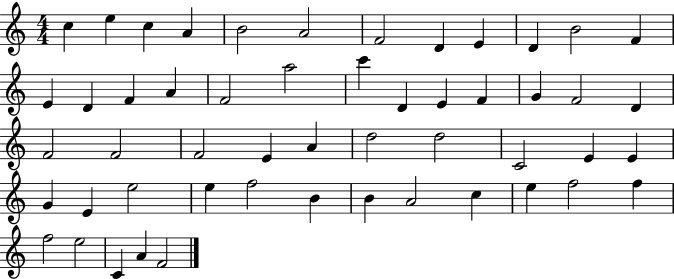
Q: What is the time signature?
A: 4/4